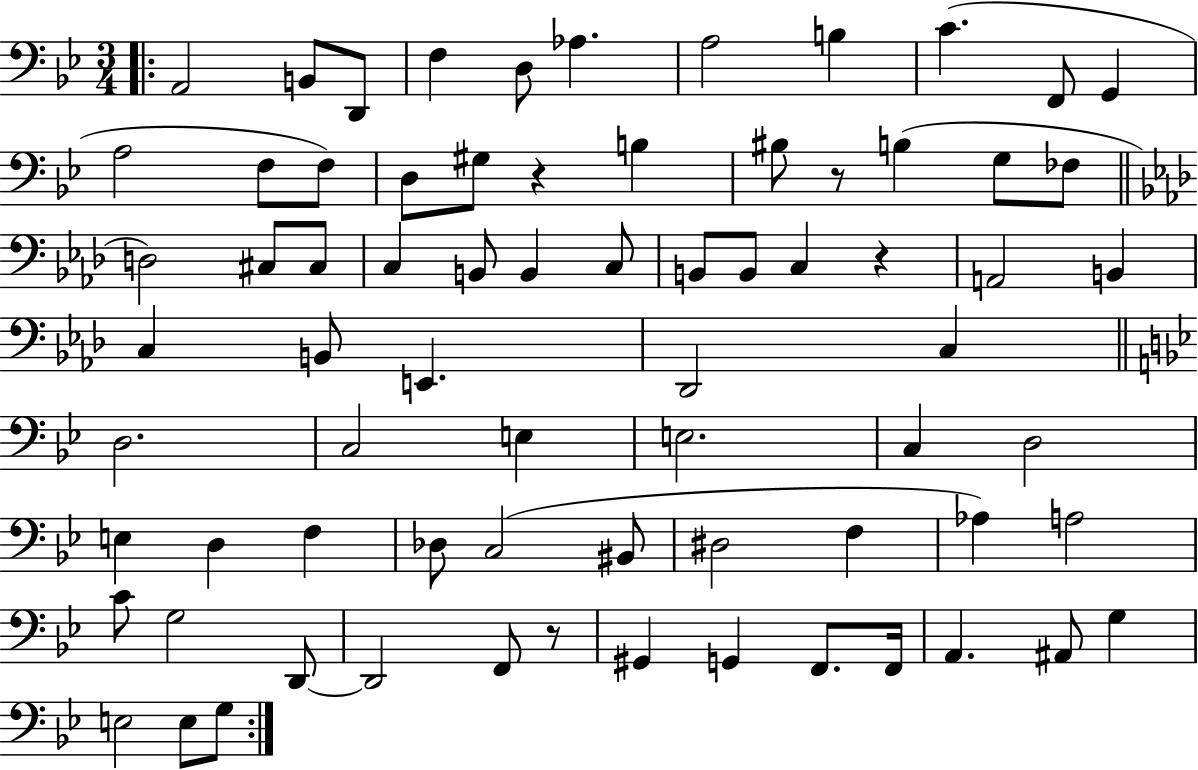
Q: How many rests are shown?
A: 4